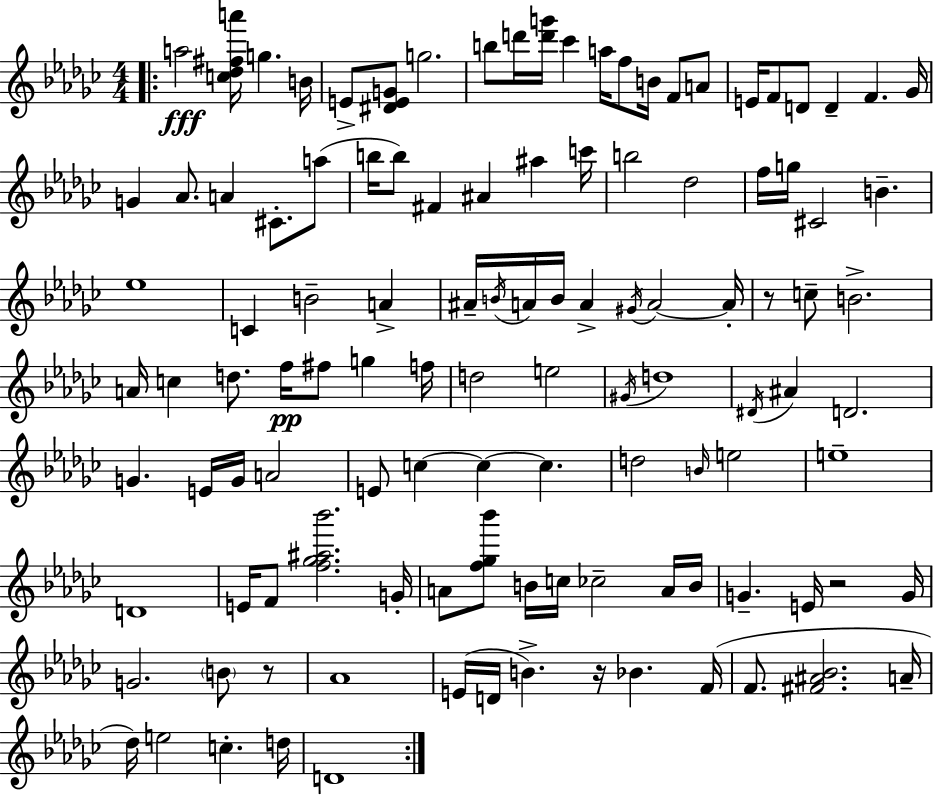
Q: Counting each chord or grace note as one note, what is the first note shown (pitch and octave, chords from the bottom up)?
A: A5